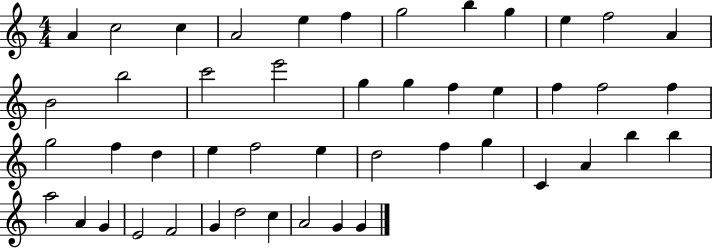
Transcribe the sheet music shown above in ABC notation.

X:1
T:
M:4/4
L:1/8
K:C
A2 c4 c2 | A4 e2 f2 | g4 b2 g2 | e2 f4 A2 |
B4 b4 | c'4 e'4 | g2 g2 f2 e2 | f2 f4 f2 |
g4 f2 d2 | e2 f4 e2 | d4 f2 g2 | C2 A2 b2 b2 |
a4 A2 G2 | E4 F4 | G2 d4 c2 | A4 G2 G2 |]